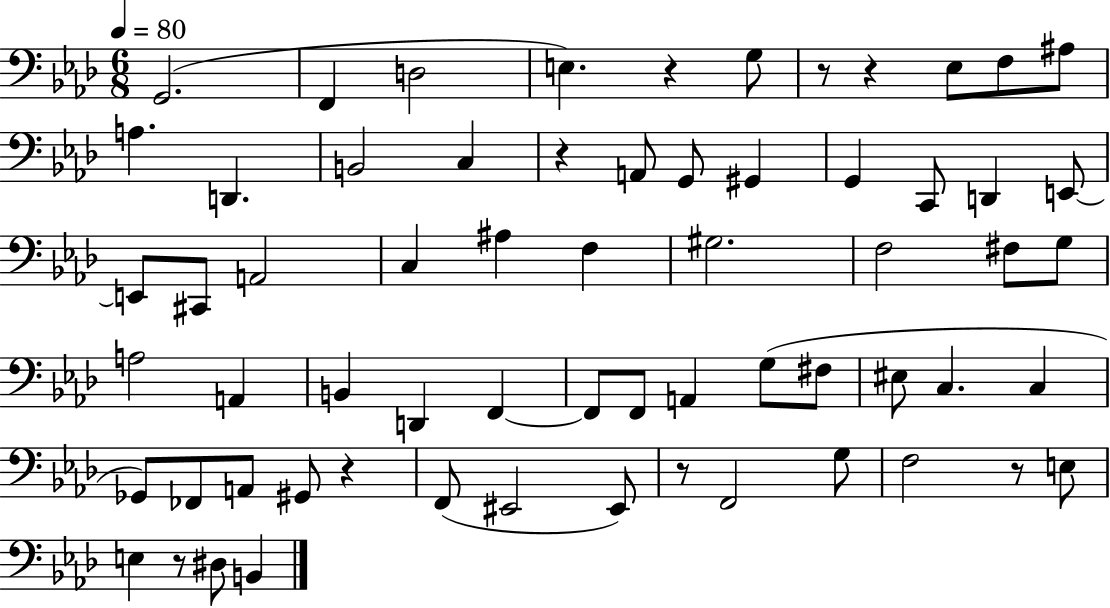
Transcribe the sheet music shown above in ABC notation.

X:1
T:
M:6/8
L:1/8
Q:1/4=80
K:Ab clef=bass
(G,,6 | F,,2 =D,4 | =E,3) z2 G, | z z2 E, F, ^A, |
=A,3 =D,,3 | =B,,4 C,2 | z2 =A,, G,, ^G,,2 | G,,2 C,, =D,,2 =E,,- |
=E,, ^C,, =A,,4 | C,2 ^A,2 F,2 | ^G,6 | F,4 ^F, G, |
=A,4 =A,,2 | =B,,2 =D,,2 F,,2- | F,, F,, =A,,2 (G, ^F, | ^E, C,3 C,2 |
_G,,) _F,, =A,, ^G,, z2 | (F,, ^E,,4 ^E,,) | z F,,4 G, | F,4 z =E, |
=E,2 z ^D, =B,,2 |]